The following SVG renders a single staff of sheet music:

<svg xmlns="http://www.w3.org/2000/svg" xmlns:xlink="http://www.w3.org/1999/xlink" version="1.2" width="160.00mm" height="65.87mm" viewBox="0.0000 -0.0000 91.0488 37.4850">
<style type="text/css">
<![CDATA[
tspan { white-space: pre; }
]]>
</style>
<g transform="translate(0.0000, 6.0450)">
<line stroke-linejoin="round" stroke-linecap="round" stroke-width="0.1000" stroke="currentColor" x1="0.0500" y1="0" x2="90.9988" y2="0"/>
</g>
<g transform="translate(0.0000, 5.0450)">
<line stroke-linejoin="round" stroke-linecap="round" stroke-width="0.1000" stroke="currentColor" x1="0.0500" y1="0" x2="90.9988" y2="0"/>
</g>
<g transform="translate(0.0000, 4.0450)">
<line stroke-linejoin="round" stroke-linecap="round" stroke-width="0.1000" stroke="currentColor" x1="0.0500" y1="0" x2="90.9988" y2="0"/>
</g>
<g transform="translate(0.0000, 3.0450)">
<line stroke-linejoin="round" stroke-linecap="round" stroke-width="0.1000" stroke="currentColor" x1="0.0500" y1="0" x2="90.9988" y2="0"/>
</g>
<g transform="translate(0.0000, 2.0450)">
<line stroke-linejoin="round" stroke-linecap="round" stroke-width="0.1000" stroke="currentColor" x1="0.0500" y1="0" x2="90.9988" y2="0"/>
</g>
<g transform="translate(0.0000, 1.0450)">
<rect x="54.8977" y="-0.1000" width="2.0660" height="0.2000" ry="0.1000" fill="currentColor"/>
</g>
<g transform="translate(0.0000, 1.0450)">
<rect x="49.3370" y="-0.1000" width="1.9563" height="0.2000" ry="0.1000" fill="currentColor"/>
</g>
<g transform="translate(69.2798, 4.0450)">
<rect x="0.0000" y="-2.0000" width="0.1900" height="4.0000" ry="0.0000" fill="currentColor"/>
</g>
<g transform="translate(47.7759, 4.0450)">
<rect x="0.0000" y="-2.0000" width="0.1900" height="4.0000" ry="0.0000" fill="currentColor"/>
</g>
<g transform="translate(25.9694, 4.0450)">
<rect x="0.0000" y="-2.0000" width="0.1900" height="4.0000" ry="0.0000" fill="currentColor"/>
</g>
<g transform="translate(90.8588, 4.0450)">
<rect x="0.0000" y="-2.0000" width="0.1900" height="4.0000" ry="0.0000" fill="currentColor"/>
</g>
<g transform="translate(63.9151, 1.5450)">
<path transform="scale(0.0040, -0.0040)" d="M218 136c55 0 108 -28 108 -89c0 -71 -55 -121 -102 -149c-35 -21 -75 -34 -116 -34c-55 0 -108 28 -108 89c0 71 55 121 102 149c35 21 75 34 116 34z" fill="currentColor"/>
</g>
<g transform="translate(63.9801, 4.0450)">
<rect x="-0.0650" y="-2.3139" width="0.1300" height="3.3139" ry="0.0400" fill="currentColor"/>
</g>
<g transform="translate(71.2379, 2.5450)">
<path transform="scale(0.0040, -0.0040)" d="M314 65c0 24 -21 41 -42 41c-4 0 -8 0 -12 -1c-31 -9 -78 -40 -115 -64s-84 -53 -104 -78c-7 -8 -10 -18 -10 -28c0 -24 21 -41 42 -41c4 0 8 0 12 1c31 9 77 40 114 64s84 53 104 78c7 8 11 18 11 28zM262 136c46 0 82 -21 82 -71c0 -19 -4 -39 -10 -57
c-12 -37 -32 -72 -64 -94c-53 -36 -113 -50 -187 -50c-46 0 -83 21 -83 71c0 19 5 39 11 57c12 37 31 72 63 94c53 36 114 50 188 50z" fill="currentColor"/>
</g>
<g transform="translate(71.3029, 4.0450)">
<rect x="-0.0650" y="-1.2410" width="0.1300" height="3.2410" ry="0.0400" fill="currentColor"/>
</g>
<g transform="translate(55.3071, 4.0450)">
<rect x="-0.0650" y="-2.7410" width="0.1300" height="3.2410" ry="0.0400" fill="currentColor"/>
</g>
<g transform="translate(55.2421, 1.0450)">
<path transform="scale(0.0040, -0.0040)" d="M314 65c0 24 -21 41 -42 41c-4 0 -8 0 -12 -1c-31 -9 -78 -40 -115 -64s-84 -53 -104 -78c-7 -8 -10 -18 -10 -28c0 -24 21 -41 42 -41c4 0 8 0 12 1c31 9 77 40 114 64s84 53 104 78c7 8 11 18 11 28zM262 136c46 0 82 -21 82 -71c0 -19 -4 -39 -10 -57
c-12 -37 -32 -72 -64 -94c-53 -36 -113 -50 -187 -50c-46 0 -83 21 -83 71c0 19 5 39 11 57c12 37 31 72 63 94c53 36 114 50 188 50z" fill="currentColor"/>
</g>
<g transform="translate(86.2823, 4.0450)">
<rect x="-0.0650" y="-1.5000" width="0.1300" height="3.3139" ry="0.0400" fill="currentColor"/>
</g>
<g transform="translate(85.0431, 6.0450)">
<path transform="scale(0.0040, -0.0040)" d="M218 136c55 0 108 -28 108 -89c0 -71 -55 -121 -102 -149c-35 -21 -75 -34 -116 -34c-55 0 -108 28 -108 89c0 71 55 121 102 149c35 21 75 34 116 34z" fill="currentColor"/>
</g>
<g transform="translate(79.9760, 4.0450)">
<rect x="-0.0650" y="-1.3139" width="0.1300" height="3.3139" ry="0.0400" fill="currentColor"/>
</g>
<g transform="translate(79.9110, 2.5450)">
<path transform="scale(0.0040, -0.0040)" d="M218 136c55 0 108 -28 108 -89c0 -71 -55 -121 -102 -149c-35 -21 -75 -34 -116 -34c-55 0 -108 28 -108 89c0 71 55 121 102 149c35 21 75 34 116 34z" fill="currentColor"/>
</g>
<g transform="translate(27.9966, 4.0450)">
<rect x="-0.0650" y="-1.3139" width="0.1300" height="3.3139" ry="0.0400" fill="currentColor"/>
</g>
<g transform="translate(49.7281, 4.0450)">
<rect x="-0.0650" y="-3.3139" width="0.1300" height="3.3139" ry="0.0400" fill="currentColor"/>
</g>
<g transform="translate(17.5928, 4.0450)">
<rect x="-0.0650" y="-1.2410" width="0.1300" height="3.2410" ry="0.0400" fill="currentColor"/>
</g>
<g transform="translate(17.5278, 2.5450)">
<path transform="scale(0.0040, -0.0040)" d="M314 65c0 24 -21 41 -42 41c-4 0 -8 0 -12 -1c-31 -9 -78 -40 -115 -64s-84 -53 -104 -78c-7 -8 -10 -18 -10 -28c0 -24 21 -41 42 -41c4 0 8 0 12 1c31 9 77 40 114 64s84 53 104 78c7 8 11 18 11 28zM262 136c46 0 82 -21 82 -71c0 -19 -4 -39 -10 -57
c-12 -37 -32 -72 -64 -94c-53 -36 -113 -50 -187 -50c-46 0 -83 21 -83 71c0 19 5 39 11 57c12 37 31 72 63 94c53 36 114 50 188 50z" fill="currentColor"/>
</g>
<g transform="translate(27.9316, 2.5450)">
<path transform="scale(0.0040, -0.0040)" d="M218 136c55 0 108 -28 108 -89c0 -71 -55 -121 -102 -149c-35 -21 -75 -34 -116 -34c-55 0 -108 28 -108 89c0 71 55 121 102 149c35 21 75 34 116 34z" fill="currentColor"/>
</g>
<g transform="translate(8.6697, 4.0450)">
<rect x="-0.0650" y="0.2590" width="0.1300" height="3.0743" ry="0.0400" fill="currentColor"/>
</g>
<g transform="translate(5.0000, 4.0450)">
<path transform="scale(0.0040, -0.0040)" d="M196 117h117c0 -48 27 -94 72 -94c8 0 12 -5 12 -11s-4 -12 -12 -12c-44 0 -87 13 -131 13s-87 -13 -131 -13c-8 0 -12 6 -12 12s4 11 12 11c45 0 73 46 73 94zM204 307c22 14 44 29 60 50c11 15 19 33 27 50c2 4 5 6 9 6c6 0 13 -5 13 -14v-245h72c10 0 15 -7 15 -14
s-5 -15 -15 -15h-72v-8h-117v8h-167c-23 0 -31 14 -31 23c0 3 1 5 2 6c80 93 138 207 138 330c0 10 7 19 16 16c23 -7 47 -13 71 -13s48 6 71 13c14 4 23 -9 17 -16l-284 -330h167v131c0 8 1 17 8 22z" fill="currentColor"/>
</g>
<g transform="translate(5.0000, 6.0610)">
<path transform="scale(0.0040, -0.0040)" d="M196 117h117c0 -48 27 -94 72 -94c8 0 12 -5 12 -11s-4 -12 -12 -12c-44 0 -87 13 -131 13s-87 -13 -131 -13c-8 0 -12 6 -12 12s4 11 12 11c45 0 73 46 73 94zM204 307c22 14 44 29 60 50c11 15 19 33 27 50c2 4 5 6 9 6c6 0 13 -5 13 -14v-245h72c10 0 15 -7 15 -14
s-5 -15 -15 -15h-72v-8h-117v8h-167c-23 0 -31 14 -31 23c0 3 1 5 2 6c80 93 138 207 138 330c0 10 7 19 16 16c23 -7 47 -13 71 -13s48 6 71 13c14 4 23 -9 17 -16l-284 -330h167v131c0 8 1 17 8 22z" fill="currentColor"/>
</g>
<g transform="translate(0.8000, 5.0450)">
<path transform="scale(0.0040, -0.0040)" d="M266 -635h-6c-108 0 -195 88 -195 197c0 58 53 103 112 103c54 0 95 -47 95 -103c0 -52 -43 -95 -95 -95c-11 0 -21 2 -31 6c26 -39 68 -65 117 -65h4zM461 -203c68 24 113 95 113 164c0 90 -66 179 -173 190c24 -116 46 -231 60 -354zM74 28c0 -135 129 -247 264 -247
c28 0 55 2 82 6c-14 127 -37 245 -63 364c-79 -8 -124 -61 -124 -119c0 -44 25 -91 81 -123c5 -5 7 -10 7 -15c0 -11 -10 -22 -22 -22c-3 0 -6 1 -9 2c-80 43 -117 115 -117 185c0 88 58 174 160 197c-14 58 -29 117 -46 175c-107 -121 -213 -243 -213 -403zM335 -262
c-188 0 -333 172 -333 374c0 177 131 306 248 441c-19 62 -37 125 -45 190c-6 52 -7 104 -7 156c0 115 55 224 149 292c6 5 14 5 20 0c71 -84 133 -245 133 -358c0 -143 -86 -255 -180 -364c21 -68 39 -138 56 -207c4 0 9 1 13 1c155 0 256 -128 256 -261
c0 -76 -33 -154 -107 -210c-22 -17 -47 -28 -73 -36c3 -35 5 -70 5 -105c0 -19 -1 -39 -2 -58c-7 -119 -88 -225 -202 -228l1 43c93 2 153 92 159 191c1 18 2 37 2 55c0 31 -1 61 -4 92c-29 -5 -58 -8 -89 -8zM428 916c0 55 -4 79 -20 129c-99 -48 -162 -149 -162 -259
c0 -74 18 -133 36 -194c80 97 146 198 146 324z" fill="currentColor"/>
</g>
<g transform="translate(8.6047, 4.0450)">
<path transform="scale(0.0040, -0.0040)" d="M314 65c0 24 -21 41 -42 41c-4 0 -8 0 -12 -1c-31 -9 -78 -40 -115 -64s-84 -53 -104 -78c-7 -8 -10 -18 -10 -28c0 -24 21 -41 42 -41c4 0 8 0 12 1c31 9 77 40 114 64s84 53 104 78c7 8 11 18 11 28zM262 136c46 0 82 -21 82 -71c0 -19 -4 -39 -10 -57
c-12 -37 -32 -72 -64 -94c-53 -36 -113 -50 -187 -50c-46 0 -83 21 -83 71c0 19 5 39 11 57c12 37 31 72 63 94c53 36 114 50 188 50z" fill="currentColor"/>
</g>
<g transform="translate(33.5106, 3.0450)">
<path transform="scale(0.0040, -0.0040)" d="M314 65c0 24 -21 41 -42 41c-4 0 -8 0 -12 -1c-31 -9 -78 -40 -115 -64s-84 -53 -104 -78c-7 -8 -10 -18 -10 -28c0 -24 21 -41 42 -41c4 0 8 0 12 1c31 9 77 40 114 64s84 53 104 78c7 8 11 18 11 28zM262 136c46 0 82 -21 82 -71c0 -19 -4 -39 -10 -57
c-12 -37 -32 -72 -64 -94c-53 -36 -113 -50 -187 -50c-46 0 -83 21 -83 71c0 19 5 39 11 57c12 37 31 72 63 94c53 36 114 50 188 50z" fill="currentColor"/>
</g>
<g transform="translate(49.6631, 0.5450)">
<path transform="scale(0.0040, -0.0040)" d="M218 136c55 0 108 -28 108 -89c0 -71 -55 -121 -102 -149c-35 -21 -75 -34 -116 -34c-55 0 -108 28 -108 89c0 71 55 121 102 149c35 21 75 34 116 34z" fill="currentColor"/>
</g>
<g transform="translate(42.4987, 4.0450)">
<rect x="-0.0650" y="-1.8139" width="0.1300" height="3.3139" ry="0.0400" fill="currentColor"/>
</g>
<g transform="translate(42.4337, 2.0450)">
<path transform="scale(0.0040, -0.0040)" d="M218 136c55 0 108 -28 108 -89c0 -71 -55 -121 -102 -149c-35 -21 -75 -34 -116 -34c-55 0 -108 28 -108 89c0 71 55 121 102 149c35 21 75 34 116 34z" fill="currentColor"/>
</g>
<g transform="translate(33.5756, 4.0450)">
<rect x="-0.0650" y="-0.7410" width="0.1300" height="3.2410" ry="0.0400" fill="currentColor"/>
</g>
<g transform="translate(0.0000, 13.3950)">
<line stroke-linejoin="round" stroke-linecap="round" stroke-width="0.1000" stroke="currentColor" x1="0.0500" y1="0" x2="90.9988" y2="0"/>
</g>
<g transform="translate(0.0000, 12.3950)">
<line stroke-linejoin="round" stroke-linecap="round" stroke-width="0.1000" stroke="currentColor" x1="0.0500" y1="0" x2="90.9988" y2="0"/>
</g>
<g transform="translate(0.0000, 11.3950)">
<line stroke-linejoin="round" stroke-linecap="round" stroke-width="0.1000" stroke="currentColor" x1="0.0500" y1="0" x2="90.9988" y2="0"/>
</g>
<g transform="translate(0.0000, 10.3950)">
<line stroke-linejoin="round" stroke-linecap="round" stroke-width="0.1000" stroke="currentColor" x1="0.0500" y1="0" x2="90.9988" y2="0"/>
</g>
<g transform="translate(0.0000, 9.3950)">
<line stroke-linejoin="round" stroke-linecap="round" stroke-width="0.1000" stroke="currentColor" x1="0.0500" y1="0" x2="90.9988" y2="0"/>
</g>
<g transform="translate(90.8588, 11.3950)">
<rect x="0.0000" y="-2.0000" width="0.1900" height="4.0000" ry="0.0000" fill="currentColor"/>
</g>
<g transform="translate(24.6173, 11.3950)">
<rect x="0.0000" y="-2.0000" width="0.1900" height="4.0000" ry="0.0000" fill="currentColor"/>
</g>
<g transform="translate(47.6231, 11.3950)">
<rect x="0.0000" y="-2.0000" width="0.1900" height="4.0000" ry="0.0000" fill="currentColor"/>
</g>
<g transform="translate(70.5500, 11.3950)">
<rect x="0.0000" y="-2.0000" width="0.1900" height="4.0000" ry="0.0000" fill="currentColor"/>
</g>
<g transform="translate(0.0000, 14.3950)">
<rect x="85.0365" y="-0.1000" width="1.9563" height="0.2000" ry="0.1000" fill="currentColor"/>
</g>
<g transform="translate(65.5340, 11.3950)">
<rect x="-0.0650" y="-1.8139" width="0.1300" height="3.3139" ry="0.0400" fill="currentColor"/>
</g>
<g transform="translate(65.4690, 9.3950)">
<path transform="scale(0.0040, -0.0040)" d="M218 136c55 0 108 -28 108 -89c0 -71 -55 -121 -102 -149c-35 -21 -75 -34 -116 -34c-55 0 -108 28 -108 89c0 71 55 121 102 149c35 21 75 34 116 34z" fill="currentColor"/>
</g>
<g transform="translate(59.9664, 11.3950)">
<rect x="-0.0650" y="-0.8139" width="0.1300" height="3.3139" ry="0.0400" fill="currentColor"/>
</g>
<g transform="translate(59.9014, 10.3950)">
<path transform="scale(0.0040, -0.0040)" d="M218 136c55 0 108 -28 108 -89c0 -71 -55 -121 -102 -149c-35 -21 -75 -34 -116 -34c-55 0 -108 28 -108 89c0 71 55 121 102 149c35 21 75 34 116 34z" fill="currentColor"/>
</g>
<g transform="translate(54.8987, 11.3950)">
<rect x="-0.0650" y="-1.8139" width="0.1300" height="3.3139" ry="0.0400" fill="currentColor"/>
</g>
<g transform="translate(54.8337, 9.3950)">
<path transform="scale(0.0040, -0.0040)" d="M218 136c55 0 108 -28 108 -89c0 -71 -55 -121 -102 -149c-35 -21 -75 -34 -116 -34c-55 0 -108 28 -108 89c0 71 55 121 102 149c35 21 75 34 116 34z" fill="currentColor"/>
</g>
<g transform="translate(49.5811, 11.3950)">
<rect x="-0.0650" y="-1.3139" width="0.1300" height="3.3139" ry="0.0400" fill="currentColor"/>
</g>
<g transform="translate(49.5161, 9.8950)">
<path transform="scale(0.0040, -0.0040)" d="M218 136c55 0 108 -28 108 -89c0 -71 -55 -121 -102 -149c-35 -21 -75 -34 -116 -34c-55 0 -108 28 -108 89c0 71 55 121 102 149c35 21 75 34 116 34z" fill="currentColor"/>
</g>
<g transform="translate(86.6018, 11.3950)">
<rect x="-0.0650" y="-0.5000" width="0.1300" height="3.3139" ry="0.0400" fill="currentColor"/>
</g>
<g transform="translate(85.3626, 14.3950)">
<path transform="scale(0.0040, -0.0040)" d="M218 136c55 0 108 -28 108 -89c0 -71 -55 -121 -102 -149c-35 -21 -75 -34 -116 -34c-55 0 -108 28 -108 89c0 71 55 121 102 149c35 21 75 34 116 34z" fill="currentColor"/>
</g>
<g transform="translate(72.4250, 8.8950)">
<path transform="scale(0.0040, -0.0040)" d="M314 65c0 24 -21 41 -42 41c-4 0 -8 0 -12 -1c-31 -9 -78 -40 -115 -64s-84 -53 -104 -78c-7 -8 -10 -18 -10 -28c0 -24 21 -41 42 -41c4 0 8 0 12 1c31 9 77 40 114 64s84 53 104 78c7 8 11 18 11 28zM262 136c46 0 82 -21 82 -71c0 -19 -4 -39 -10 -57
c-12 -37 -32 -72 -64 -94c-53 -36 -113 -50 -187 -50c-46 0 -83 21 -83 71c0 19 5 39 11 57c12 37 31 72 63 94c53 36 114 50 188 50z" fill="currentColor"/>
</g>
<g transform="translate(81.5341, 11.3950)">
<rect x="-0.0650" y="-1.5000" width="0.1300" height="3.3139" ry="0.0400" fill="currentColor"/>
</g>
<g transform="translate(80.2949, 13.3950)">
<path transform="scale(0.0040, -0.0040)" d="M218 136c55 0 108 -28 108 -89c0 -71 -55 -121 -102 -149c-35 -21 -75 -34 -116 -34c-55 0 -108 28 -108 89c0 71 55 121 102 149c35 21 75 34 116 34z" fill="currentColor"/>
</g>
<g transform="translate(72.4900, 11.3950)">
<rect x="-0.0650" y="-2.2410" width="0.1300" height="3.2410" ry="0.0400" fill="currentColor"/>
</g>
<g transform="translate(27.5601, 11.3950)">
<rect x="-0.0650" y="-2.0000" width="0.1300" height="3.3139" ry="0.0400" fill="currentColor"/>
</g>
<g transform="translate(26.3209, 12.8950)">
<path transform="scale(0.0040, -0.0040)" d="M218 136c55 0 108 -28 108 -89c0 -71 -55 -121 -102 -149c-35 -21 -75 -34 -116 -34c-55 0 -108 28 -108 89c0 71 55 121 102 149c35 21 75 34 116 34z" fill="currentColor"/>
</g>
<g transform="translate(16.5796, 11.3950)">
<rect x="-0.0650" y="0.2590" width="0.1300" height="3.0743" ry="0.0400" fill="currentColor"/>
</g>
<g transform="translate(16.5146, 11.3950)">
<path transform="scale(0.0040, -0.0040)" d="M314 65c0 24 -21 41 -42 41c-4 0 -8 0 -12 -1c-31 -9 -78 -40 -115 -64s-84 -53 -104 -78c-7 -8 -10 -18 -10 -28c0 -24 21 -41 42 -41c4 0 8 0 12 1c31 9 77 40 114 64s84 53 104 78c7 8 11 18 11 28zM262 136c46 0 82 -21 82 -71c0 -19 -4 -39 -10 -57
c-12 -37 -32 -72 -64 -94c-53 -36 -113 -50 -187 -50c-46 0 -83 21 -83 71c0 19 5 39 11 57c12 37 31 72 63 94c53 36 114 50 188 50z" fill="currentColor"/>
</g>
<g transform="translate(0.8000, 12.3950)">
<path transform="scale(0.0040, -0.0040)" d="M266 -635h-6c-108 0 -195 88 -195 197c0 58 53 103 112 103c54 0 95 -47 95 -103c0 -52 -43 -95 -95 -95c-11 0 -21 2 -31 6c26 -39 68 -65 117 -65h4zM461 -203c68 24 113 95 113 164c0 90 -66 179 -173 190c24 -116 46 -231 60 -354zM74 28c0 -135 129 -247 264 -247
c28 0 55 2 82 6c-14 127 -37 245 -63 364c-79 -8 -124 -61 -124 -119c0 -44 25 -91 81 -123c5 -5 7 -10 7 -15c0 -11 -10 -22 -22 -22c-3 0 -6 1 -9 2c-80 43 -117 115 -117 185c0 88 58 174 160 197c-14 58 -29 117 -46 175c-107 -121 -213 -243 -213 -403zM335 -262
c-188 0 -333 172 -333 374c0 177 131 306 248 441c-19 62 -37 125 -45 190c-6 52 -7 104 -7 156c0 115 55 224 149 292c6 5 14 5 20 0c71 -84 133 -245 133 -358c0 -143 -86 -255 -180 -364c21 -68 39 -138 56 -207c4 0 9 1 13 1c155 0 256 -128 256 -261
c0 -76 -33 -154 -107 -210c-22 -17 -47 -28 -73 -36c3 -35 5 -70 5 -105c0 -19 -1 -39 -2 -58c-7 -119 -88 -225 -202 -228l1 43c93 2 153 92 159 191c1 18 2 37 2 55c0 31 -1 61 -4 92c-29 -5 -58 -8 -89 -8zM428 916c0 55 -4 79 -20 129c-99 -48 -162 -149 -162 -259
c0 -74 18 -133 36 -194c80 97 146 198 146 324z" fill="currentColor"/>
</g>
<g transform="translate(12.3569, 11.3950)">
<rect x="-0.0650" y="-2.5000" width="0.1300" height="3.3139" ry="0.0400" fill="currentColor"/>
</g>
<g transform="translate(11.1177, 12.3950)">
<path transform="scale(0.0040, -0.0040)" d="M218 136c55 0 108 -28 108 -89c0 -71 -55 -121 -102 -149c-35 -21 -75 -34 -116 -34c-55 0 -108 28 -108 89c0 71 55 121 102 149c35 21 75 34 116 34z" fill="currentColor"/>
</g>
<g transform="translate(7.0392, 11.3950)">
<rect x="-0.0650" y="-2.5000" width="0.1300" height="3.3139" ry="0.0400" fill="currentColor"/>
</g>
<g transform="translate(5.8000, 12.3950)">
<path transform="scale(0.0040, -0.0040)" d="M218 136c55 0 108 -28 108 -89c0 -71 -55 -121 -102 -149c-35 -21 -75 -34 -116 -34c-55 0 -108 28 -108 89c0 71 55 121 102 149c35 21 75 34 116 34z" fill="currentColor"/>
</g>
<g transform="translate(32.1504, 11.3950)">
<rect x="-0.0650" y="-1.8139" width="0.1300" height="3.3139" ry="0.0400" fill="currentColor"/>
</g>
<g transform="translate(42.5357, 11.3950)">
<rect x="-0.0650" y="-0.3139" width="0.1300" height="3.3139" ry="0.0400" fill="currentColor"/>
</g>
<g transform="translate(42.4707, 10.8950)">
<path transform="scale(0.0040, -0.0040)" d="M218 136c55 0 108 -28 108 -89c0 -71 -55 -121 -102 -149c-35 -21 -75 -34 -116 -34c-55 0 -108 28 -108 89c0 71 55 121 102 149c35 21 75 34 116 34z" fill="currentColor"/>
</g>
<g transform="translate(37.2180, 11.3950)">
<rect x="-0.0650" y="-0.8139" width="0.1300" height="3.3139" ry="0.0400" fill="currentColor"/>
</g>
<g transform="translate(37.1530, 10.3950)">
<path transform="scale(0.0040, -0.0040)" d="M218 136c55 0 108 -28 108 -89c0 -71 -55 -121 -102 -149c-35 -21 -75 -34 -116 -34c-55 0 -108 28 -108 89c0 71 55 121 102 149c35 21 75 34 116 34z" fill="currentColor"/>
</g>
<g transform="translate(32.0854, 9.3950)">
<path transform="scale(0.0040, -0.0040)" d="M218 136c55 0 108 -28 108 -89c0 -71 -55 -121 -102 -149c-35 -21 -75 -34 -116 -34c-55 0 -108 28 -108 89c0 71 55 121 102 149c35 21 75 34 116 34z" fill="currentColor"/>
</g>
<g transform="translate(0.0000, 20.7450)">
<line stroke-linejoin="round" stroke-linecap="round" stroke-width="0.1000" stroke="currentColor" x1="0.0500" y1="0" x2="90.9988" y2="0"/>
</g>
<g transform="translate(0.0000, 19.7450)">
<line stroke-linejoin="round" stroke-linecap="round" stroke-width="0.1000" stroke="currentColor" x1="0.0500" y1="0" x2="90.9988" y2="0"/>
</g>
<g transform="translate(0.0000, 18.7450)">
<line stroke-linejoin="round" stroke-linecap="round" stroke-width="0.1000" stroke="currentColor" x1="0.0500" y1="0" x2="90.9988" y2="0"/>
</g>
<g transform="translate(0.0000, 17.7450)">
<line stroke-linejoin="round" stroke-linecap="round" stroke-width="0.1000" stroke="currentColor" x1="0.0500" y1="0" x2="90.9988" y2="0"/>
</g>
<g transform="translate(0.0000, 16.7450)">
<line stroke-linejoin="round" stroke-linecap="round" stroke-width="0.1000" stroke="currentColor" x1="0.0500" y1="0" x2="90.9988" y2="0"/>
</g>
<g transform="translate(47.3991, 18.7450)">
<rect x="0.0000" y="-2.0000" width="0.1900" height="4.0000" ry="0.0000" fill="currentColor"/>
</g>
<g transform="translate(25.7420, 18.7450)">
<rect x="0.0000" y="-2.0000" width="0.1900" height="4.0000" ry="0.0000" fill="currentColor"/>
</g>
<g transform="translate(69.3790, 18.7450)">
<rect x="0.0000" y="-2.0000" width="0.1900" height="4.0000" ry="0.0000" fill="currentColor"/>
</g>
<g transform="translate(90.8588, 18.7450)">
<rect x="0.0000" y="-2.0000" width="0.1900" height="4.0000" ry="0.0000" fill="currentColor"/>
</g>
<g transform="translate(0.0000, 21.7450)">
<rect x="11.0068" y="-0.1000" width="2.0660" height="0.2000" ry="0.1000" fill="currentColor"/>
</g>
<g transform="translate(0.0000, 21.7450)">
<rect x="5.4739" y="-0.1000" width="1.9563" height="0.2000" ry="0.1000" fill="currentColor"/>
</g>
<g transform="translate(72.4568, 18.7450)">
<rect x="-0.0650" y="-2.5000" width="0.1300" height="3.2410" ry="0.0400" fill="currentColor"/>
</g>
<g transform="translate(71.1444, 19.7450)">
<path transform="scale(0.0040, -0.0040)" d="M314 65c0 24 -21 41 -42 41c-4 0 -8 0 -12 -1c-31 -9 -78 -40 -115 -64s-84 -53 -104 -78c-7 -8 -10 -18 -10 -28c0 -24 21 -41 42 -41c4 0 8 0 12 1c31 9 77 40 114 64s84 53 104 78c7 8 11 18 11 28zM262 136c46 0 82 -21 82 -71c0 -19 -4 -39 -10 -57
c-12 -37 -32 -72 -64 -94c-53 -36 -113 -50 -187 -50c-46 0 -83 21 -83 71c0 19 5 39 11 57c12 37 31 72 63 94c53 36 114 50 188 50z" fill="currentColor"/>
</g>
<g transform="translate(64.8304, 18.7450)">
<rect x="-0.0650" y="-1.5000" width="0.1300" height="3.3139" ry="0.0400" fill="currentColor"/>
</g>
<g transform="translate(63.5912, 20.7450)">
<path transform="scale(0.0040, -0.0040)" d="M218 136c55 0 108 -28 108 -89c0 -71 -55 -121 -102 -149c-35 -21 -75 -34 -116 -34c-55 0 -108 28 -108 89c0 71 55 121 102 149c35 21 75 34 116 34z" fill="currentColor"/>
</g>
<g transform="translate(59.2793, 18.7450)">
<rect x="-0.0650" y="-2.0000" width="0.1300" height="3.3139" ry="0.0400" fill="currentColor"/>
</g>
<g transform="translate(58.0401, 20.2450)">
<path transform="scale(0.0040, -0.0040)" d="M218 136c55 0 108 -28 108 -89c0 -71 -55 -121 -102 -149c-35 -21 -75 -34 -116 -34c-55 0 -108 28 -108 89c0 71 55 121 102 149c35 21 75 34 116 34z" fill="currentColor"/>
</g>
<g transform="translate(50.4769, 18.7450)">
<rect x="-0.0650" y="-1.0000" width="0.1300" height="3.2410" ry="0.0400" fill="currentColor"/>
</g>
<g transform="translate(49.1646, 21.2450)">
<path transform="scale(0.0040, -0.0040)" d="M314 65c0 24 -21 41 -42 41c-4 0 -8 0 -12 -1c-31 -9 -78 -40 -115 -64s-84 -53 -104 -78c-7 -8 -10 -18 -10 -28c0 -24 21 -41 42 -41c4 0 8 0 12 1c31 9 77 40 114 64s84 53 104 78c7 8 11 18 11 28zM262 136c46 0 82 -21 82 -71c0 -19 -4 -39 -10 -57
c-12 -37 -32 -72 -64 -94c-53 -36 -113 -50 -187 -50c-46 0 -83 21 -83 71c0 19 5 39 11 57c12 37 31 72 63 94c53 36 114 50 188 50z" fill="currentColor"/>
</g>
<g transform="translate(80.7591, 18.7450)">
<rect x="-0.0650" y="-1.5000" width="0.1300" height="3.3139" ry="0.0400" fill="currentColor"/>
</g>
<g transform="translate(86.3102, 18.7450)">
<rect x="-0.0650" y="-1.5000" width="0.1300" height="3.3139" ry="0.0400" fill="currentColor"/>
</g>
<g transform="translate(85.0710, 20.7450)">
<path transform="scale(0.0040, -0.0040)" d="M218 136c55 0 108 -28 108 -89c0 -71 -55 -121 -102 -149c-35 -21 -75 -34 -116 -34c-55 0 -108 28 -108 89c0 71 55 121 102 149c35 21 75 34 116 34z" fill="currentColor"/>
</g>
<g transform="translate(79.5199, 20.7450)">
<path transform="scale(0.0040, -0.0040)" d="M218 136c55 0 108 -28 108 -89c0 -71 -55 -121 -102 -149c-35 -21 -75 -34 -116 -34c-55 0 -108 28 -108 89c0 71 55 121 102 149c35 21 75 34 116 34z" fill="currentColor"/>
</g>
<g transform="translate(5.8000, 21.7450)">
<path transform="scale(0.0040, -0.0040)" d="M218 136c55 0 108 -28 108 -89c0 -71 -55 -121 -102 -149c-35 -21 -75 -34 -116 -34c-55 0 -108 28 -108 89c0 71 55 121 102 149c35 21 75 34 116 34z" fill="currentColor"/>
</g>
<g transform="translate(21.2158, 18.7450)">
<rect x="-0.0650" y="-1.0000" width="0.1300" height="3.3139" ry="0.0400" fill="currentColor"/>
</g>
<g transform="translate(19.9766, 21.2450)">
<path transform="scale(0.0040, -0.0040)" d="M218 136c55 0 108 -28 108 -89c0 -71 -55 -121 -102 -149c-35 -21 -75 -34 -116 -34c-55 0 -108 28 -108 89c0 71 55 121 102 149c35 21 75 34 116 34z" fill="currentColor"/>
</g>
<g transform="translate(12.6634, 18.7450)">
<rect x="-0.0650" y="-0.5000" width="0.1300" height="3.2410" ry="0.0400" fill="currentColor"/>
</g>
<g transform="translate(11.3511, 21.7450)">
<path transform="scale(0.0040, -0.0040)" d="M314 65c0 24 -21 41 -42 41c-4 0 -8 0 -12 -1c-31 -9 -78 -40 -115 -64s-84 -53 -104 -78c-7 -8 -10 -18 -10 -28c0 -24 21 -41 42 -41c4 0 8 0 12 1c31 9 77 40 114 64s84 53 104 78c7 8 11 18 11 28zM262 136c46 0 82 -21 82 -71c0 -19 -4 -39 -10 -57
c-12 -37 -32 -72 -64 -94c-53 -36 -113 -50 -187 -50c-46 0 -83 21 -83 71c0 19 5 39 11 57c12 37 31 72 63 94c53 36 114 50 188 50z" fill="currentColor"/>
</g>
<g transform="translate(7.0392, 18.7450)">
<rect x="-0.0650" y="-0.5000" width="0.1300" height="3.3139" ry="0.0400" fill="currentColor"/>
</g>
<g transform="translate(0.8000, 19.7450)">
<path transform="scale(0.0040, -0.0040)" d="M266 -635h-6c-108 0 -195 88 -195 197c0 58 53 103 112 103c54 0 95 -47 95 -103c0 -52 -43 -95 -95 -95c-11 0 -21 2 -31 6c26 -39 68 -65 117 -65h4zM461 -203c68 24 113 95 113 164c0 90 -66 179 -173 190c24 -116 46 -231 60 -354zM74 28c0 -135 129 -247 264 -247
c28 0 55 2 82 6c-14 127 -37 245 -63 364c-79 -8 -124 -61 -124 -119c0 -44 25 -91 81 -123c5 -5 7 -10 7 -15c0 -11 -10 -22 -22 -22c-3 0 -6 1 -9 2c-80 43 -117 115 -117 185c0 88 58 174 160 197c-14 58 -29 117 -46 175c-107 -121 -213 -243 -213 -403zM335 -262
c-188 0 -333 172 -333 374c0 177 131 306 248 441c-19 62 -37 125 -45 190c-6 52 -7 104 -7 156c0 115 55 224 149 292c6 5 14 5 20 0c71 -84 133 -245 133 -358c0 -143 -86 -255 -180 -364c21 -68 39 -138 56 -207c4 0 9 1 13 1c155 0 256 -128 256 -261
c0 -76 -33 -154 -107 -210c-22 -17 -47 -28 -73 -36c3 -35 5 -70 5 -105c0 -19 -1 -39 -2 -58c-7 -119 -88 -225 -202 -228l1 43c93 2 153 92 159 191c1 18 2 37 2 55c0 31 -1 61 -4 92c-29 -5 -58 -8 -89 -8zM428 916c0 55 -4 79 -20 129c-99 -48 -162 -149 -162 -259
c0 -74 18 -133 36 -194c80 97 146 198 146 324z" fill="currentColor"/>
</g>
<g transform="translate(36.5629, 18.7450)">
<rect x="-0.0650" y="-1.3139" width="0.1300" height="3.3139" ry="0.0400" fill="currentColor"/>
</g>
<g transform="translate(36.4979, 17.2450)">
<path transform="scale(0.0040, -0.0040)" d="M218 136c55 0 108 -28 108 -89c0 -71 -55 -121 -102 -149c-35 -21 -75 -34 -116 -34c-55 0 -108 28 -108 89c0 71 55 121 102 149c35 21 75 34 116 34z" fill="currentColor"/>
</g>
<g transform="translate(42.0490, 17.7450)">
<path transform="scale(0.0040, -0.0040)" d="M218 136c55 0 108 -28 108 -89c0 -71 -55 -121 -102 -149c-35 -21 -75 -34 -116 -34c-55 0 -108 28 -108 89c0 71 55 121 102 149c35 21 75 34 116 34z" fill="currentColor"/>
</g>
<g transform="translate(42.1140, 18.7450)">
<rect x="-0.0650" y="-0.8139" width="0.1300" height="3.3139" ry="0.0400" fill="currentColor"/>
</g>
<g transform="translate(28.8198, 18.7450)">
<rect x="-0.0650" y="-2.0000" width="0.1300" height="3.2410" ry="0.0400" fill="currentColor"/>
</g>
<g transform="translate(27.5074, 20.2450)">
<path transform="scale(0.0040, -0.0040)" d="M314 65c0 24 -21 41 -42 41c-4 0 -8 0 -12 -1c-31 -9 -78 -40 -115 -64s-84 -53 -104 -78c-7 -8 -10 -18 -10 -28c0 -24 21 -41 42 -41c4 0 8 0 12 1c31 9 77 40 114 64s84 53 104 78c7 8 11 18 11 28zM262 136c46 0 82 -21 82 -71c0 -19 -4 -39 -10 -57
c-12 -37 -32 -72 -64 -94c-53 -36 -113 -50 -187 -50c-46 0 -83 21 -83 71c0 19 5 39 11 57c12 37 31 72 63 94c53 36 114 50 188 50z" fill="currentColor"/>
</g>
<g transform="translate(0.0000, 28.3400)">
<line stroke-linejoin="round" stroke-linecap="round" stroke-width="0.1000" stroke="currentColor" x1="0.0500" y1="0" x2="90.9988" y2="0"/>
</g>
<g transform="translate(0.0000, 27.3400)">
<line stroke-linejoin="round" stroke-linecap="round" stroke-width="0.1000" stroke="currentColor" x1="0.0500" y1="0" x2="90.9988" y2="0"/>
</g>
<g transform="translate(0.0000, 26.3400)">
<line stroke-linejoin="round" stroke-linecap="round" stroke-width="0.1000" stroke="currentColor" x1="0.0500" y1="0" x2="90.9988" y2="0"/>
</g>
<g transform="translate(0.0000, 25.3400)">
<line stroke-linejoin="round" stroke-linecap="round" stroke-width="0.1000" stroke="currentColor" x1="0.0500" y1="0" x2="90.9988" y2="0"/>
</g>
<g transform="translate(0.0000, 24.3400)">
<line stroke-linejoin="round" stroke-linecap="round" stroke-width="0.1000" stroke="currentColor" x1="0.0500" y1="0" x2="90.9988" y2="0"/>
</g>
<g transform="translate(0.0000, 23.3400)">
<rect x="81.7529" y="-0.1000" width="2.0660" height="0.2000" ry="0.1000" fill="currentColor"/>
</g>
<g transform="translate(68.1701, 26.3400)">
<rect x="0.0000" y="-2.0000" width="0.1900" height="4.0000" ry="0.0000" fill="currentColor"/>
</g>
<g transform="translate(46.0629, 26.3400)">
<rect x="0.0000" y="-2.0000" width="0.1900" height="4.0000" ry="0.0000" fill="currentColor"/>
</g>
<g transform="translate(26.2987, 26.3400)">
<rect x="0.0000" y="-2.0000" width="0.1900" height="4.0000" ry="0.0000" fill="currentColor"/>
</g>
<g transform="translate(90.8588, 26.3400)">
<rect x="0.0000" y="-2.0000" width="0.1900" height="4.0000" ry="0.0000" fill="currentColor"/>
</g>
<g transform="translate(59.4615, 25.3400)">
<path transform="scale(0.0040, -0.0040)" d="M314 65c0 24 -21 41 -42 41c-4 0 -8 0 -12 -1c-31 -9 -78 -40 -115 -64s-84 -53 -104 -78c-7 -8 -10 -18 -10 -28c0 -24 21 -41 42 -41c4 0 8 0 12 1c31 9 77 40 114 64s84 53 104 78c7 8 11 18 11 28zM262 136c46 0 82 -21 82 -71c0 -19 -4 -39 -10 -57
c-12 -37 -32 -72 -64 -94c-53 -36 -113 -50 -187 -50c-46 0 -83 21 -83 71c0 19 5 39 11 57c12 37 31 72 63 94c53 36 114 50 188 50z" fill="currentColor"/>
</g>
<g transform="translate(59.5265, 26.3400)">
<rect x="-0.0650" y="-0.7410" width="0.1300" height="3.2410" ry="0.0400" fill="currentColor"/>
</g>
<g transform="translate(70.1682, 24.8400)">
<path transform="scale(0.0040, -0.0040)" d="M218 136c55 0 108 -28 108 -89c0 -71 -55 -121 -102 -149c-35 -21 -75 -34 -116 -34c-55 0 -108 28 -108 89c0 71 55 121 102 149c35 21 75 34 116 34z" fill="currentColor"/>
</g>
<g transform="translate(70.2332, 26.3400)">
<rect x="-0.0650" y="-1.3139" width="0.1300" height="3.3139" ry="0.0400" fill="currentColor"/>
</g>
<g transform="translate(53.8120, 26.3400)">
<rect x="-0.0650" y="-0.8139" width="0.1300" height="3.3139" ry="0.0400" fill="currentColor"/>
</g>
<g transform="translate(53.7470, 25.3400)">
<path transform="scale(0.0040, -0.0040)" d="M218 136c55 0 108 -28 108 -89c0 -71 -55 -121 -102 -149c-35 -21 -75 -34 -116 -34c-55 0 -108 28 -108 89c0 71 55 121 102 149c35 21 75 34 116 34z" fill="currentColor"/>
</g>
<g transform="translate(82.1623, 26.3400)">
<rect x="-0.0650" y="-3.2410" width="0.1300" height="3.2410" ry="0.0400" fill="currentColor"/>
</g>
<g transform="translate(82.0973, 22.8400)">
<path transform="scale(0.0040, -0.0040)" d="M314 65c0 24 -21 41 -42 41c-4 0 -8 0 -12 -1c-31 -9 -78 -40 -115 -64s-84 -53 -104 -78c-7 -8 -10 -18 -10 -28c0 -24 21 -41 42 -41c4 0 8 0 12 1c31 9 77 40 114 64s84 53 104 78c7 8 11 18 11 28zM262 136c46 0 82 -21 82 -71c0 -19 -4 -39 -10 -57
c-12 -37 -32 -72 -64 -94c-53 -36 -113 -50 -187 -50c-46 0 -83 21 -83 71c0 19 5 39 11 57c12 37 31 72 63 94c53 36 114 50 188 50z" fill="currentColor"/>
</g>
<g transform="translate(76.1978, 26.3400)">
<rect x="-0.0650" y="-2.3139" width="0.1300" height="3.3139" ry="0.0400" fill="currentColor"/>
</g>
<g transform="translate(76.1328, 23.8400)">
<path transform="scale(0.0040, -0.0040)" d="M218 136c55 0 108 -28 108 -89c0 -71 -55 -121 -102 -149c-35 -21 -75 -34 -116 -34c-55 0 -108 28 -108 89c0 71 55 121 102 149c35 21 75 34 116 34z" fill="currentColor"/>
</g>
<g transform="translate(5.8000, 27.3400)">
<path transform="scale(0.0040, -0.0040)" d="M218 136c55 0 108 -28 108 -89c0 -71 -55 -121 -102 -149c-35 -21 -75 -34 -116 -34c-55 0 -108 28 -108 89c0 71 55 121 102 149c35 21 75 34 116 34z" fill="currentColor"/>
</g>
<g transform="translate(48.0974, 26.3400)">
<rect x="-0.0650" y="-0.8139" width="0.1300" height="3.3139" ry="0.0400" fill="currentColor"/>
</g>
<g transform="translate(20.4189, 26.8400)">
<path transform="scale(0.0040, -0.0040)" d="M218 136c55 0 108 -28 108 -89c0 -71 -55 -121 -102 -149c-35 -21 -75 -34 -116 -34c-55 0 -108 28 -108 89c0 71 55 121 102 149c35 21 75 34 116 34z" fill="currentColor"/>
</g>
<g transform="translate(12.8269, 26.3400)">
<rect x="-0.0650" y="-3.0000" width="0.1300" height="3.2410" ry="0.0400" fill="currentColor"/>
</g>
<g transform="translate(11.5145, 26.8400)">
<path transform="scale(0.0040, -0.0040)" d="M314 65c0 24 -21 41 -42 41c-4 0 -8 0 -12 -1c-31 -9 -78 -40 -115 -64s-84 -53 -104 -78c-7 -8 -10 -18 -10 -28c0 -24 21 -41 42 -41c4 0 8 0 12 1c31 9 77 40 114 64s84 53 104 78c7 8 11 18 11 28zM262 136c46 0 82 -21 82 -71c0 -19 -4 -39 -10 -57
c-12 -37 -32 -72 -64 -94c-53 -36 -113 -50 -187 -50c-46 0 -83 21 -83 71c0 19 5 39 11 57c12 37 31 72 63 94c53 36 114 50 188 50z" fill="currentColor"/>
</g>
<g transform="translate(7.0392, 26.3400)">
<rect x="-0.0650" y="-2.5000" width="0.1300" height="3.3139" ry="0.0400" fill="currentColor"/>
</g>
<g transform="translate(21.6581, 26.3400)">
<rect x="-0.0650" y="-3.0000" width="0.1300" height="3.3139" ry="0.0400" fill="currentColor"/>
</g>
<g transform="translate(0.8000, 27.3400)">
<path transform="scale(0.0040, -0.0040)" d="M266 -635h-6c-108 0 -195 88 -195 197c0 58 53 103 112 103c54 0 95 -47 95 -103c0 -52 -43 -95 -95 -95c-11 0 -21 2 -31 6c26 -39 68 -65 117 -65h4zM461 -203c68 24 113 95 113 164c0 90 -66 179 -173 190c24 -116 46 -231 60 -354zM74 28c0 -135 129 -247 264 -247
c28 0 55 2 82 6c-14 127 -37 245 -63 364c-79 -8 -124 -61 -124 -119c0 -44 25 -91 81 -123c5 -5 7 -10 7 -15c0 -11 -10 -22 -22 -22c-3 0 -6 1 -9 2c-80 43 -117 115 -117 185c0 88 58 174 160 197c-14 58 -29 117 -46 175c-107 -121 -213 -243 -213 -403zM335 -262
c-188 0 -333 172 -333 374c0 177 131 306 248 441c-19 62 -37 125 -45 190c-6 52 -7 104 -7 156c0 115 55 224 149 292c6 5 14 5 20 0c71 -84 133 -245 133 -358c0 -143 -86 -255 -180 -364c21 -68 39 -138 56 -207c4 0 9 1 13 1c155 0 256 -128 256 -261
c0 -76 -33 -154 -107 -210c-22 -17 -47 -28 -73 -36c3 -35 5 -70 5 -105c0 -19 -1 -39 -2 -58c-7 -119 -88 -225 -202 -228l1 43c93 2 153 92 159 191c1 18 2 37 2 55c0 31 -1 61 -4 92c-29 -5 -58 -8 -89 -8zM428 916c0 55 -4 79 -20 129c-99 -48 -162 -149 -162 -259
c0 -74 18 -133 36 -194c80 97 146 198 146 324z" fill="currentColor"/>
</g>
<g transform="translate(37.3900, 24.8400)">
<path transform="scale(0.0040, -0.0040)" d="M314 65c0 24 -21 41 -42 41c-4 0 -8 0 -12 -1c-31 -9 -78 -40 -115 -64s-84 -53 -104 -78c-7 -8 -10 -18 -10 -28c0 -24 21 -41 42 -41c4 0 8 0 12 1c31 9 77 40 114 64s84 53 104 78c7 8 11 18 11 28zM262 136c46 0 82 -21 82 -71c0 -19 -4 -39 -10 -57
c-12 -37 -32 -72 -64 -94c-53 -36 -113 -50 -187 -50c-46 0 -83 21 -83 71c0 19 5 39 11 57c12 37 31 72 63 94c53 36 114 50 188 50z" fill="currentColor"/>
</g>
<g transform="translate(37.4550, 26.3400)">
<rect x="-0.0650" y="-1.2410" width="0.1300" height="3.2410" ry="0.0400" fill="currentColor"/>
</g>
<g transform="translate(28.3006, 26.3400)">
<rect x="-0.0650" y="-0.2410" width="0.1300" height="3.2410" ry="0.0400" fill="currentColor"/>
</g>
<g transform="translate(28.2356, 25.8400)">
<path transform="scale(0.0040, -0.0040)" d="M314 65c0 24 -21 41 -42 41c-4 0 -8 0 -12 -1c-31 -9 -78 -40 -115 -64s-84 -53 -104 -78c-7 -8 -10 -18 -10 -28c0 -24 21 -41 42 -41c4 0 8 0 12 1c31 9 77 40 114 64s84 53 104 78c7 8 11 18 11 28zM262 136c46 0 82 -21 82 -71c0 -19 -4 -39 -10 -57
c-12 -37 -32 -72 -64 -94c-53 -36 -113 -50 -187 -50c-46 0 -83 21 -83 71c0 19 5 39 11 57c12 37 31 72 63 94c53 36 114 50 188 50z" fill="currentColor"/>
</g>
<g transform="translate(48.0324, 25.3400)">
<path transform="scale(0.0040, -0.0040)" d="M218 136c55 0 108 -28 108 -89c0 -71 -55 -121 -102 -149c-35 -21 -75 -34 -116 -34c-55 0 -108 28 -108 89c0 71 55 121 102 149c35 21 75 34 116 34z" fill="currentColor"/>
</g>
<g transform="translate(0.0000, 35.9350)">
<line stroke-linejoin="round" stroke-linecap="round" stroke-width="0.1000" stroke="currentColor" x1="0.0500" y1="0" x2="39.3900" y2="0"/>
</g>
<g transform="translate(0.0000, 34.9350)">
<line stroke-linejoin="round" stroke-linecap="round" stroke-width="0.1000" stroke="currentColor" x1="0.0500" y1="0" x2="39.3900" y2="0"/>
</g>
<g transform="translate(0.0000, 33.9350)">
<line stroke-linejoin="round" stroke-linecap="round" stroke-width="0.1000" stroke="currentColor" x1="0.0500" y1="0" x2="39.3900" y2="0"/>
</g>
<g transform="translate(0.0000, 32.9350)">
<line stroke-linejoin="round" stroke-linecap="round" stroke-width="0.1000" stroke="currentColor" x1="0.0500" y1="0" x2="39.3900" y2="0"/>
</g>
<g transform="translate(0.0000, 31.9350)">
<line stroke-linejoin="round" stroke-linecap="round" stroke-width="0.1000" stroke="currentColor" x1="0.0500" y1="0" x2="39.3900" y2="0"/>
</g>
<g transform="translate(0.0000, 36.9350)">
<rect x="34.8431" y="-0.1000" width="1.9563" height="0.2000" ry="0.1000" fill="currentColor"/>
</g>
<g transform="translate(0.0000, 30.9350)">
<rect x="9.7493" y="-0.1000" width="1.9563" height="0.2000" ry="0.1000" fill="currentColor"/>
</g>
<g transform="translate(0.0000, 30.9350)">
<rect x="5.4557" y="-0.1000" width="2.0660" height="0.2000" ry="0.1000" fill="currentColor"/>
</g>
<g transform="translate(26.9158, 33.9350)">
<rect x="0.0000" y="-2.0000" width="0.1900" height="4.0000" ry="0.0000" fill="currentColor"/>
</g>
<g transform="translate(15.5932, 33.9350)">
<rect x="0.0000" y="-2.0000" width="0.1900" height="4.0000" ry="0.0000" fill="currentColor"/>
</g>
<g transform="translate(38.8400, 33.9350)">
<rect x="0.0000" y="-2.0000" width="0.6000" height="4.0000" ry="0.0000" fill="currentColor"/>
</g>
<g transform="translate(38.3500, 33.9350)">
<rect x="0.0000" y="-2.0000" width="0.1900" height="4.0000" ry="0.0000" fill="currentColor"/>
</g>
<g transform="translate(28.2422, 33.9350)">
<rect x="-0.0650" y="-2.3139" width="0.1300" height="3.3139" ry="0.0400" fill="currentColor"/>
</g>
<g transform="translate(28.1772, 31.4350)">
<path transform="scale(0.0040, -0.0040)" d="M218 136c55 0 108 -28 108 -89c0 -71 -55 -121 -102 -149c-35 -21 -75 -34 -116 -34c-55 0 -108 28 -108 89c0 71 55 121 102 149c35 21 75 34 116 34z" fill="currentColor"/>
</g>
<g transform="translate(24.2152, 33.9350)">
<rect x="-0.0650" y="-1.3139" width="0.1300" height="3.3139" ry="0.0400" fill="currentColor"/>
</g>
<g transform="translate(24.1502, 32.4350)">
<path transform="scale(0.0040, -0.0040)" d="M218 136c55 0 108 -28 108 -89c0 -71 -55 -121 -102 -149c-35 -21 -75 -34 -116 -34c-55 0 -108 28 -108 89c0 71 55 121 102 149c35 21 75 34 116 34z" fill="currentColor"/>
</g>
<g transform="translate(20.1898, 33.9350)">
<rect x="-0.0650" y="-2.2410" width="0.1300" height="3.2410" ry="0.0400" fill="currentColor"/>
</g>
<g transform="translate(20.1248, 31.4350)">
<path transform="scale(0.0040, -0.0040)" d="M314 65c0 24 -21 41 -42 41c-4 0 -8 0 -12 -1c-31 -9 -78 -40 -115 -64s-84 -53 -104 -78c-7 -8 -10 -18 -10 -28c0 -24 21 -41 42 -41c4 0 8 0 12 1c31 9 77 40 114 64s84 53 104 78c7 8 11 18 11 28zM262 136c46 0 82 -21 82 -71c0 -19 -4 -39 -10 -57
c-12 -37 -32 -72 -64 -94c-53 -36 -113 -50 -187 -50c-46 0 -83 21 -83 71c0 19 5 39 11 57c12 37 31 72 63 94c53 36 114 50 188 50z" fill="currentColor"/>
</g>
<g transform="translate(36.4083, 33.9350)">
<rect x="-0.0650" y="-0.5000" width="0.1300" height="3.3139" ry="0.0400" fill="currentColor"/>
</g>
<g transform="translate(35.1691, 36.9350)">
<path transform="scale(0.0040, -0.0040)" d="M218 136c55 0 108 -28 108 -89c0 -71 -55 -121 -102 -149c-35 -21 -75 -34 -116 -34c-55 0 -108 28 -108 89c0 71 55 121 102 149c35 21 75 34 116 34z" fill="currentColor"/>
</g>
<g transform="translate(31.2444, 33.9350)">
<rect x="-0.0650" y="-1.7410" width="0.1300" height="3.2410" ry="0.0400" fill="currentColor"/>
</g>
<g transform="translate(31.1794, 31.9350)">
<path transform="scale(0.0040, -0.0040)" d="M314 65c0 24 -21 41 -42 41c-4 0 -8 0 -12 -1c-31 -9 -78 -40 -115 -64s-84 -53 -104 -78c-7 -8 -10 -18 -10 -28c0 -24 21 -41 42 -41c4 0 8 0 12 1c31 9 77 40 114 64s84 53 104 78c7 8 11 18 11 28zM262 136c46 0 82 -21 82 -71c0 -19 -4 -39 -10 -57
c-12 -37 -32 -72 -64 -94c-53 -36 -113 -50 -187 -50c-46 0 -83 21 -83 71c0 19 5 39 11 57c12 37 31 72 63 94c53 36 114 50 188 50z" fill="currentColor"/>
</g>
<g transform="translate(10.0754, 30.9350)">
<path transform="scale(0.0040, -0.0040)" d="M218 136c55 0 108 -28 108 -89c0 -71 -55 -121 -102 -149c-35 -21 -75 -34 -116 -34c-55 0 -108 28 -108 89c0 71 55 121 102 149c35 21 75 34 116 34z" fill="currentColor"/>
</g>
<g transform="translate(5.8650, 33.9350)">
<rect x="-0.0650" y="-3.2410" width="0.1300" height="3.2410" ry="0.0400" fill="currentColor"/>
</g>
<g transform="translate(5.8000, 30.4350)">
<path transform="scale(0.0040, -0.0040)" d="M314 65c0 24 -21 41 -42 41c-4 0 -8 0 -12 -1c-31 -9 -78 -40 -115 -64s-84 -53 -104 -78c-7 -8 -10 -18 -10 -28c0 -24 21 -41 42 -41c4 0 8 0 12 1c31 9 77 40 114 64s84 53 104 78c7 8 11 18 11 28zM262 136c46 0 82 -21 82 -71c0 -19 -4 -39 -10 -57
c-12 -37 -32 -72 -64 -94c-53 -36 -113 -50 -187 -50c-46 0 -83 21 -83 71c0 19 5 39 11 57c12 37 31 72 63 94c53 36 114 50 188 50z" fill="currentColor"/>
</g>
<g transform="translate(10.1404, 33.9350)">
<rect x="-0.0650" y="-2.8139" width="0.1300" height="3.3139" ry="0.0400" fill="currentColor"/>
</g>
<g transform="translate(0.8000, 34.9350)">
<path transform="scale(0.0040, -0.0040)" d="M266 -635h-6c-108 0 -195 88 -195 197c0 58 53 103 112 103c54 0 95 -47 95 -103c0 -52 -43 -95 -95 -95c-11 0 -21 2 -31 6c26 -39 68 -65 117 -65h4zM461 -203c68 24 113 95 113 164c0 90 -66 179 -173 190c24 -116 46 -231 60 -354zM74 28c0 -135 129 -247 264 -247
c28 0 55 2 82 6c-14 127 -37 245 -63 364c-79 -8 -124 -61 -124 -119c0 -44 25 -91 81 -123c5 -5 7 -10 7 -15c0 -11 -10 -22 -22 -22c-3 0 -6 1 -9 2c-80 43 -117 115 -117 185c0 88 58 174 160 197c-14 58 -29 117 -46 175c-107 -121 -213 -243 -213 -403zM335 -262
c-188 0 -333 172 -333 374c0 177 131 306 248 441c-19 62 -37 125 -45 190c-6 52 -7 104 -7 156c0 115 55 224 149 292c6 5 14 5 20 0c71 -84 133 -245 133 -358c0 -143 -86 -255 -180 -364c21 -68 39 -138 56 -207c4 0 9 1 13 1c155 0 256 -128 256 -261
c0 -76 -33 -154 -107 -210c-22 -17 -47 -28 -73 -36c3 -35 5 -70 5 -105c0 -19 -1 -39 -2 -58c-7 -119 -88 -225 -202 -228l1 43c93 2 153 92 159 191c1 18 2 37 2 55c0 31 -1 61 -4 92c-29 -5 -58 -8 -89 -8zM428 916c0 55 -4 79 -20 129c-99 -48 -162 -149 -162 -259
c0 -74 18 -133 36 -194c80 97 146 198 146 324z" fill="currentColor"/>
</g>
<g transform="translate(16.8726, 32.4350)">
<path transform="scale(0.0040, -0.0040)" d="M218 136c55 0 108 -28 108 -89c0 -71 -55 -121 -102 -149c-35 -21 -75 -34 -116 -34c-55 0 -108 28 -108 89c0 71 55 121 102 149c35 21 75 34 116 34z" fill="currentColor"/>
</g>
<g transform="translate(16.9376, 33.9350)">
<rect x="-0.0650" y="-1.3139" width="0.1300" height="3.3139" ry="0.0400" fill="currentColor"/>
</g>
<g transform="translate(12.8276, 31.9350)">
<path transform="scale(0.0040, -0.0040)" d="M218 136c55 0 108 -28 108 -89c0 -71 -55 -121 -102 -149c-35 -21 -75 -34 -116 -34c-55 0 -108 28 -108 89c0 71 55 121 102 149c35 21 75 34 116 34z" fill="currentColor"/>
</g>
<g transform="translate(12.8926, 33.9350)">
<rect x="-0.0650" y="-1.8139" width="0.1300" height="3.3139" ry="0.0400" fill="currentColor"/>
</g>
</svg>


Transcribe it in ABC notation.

X:1
T:
M:4/4
L:1/8
K:C
B4 e4 | e2 d4 f2 | b2 a4 g2 | e4 e2 E2 |
G2 G2 B4 | F2 f2 d2 c2 | e2 f2 d2 f2 | g4 E2 C2 |
C2 C4 D2 | F4 e2 d2 | D4 F2 E2 | G4 E2 E2 |
G2 A4 A2 | c4 e4 | d2 d2 d4 | e2 g2 b4 |
b4 a2 f2 | e2 g4 e2 | g2 f4 C2 |]